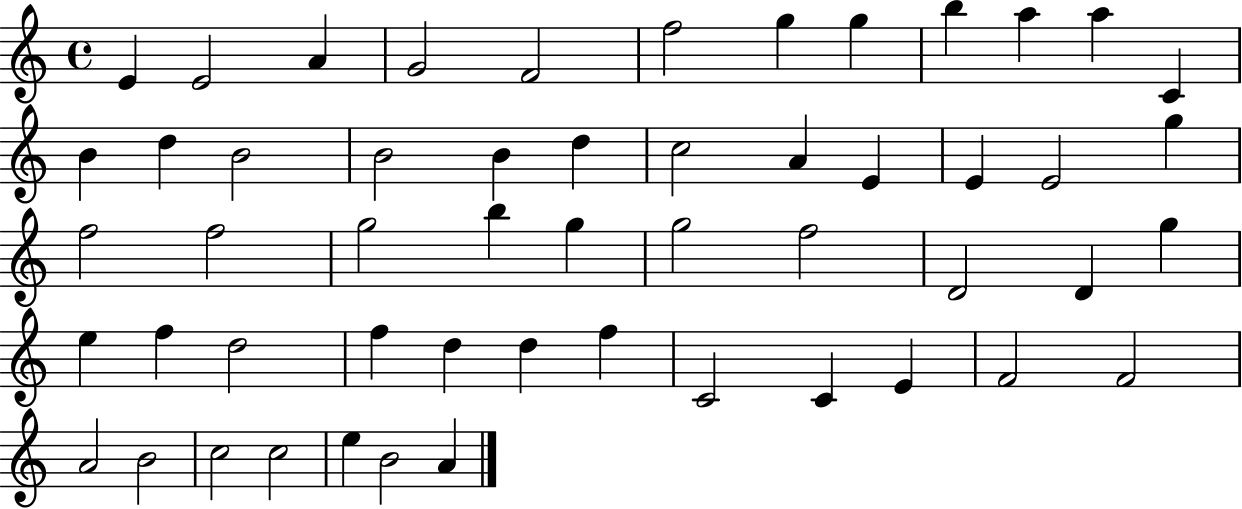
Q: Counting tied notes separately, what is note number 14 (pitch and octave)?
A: D5